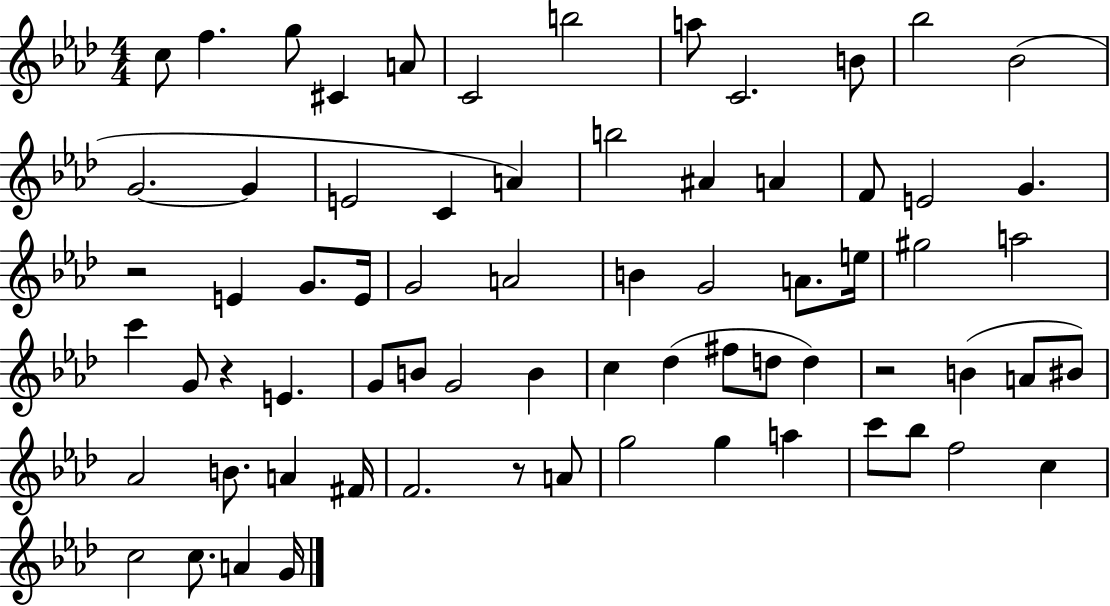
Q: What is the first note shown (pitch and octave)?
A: C5